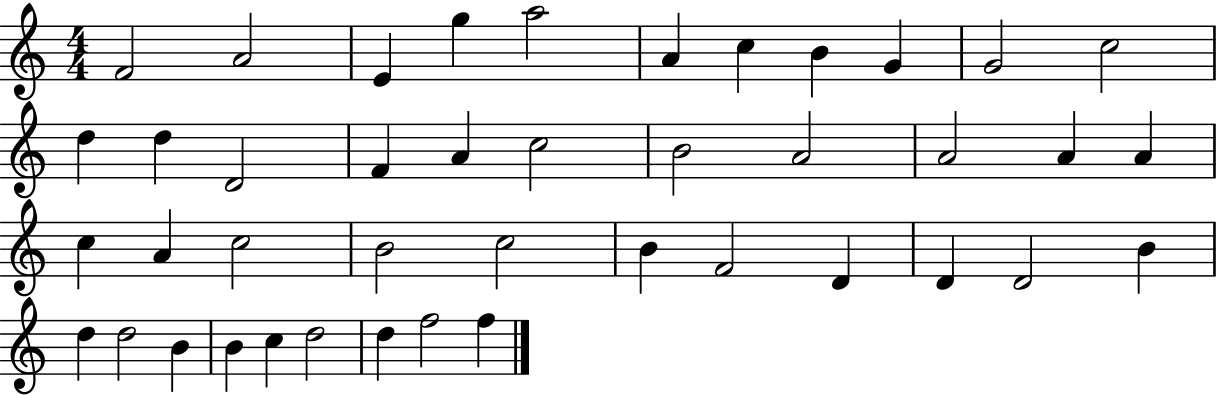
{
  \clef treble
  \numericTimeSignature
  \time 4/4
  \key c \major
  f'2 a'2 | e'4 g''4 a''2 | a'4 c''4 b'4 g'4 | g'2 c''2 | \break d''4 d''4 d'2 | f'4 a'4 c''2 | b'2 a'2 | a'2 a'4 a'4 | \break c''4 a'4 c''2 | b'2 c''2 | b'4 f'2 d'4 | d'4 d'2 b'4 | \break d''4 d''2 b'4 | b'4 c''4 d''2 | d''4 f''2 f''4 | \bar "|."
}